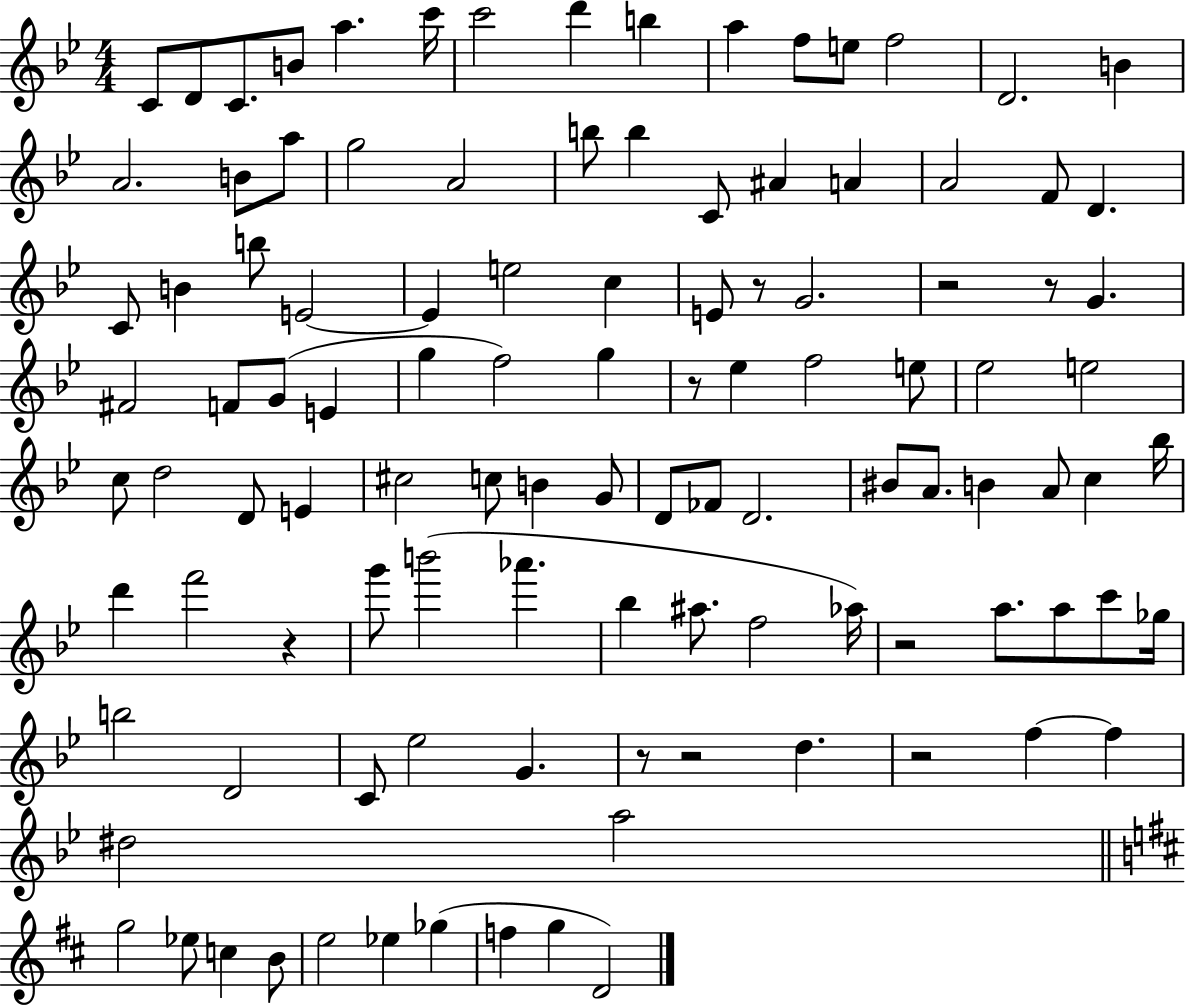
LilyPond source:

{
  \clef treble
  \numericTimeSignature
  \time 4/4
  \key bes \major
  c'8 d'8 c'8. b'8 a''4. c'''16 | c'''2 d'''4 b''4 | a''4 f''8 e''8 f''2 | d'2. b'4 | \break a'2. b'8 a''8 | g''2 a'2 | b''8 b''4 c'8 ais'4 a'4 | a'2 f'8 d'4. | \break c'8 b'4 b''8 e'2~ | e'4 e''2 c''4 | e'8 r8 g'2. | r2 r8 g'4. | \break fis'2 f'8 g'8( e'4 | g''4 f''2) g''4 | r8 ees''4 f''2 e''8 | ees''2 e''2 | \break c''8 d''2 d'8 e'4 | cis''2 c''8 b'4 g'8 | d'8 fes'8 d'2. | bis'8 a'8. b'4 a'8 c''4 bes''16 | \break d'''4 f'''2 r4 | g'''8 b'''2( aes'''4. | bes''4 ais''8. f''2 aes''16) | r2 a''8. a''8 c'''8 ges''16 | \break b''2 d'2 | c'8 ees''2 g'4. | r8 r2 d''4. | r2 f''4~ f''4 | \break dis''2 a''2 | \bar "||" \break \key d \major g''2 ees''8 c''4 b'8 | e''2 ees''4 ges''4( | f''4 g''4 d'2) | \bar "|."
}